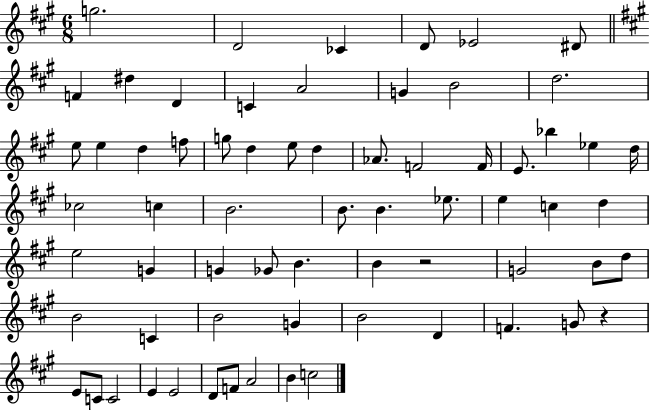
G5/h. D4/h Cb4/q D4/e Eb4/h D#4/e F4/q D#5/q D4/q C4/q A4/h G4/q B4/h D5/h. E5/e E5/q D5/q F5/e G5/e D5/q E5/e D5/q Ab4/e. F4/h F4/s E4/e. Bb5/q Eb5/q D5/s Cb5/h C5/q B4/h. B4/e. B4/q. Eb5/e. E5/q C5/q D5/q E5/h G4/q G4/q Gb4/e B4/q. B4/q R/h G4/h B4/e D5/e B4/h C4/q B4/h G4/q B4/h D4/q F4/q. G4/e R/q E4/e C4/e C4/h E4/q E4/h D4/e F4/e A4/h B4/q C5/h